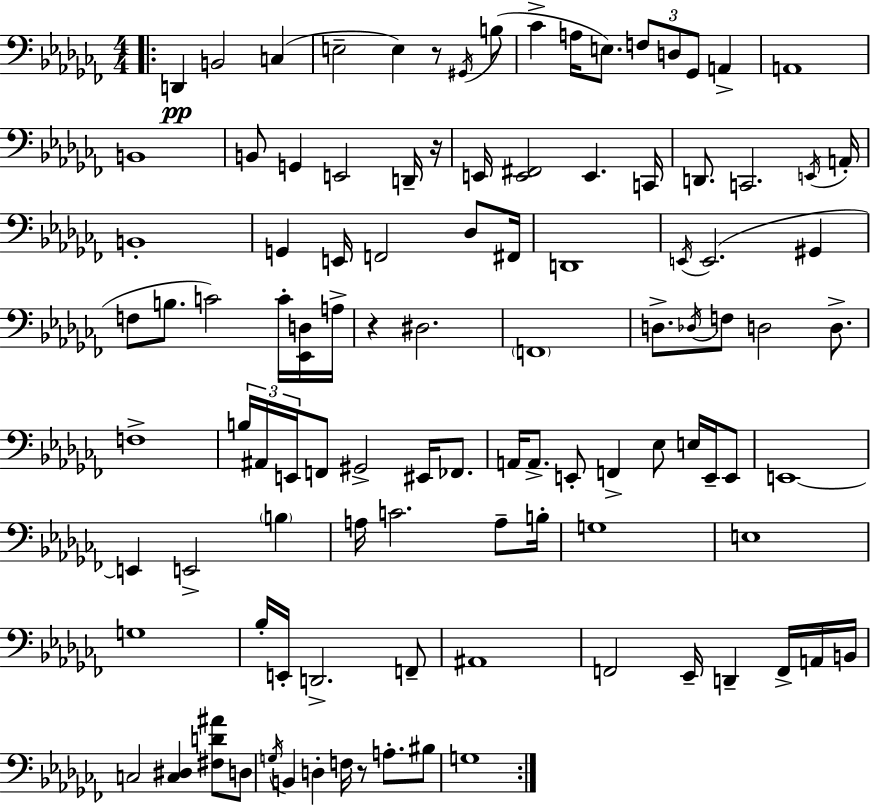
{
  \clef bass
  \numericTimeSignature
  \time 4/4
  \key aes \minor
  \repeat volta 2 { \bar ".|:" d,4\pp b,2 c4( | e2-- e4) r8 \acciaccatura { gis,16 }( b8 | ces'4-> a16 e8.) \tuplet 3/2 { f8 d8 ges,8 } a,4-> | a,1 | \break b,1 | b,8 g,4 e,2 d,16-- r16 | e,16 <e, fis,>2 e,4. c,16 | d,8. c,2. \acciaccatura { e,16 } a,16-. | \break b,1-. | g,4 e,16 f,2 des8 fis,16 | d,1 | \acciaccatura { e,16 }( e,2. gis,4 | \break f8 b8. c'2) c'16-. <ees, d>16 a16-> | r4 dis2. | \parenthesize f,1 | d8.-> \acciaccatura { des16 } f8 d2 d8.-> | \break f1-> | \tuplet 3/2 { b16 ais,16 e,16 } f,8 gis,2-> eis,16 fes,8. | a,16 a,8.-> e,8-. f,4-> ees8 e16 e,16-- e,8 | e,1~ | \break e,4 e,2-> \parenthesize b4 | a16 c'2. a8-- b16-. | g1 | e1 | \break g1 | bes16-. e,16-. d,2.-> f,8-- | ais,1 | f,2 ees,16-- d,4-- f,16-> a,16 b,16 | \break c2 <c dis>4 <fis d' ais'>8 d8 | \acciaccatura { g16 } b,4 d4-. f16 r8 a8.-. bis8 | g1 | }
}